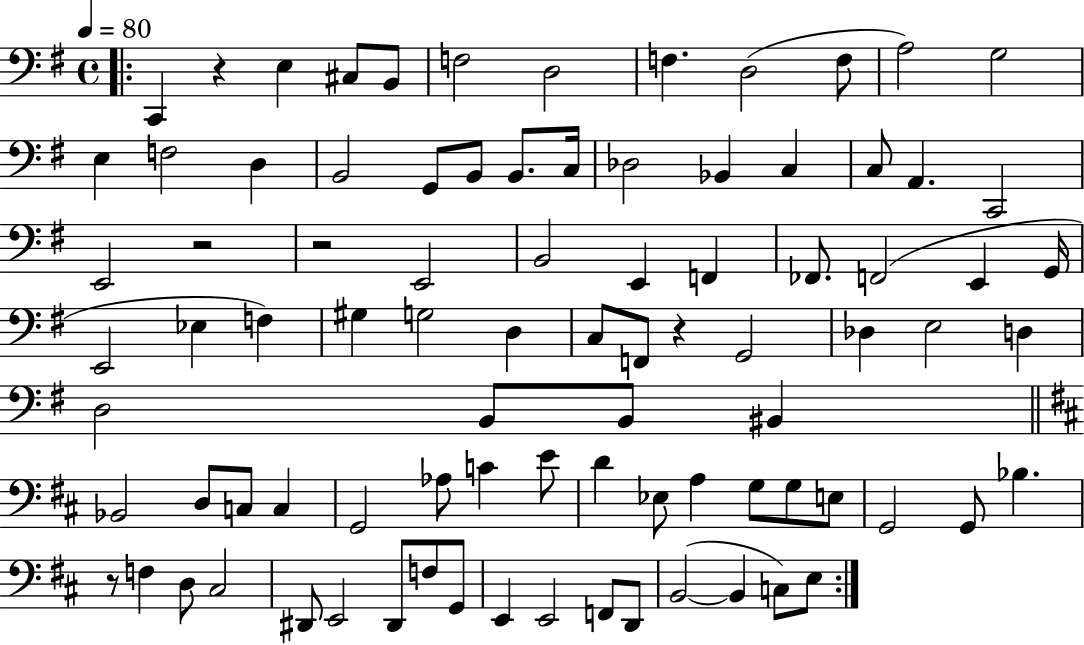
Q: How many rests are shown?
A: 5